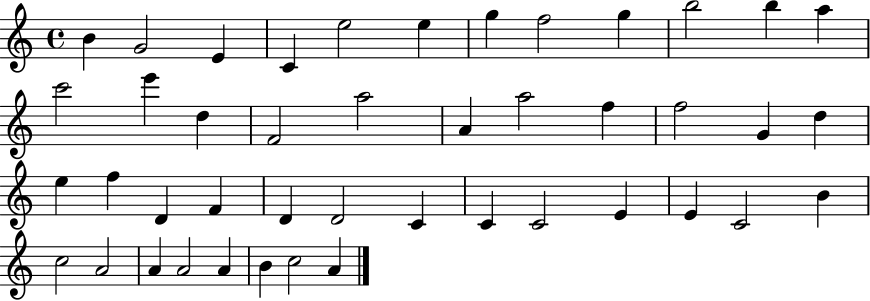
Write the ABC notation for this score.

X:1
T:
M:C
L:1/8
K:C
B2 G4 E2 | C2 e4 e2 | g2 f4 g2 | b4 b2 a2 |
c'4 e'2 d2 | F4 a4 | A2 a4 f2 | f4 G2 d2 |
e2 f2 D2 F2 | D2 D4 C2 | C2 C4 E2 | E2 C4 B2 |
c4 A4 | A2 A4 A2 | B2 c4 A2 |]